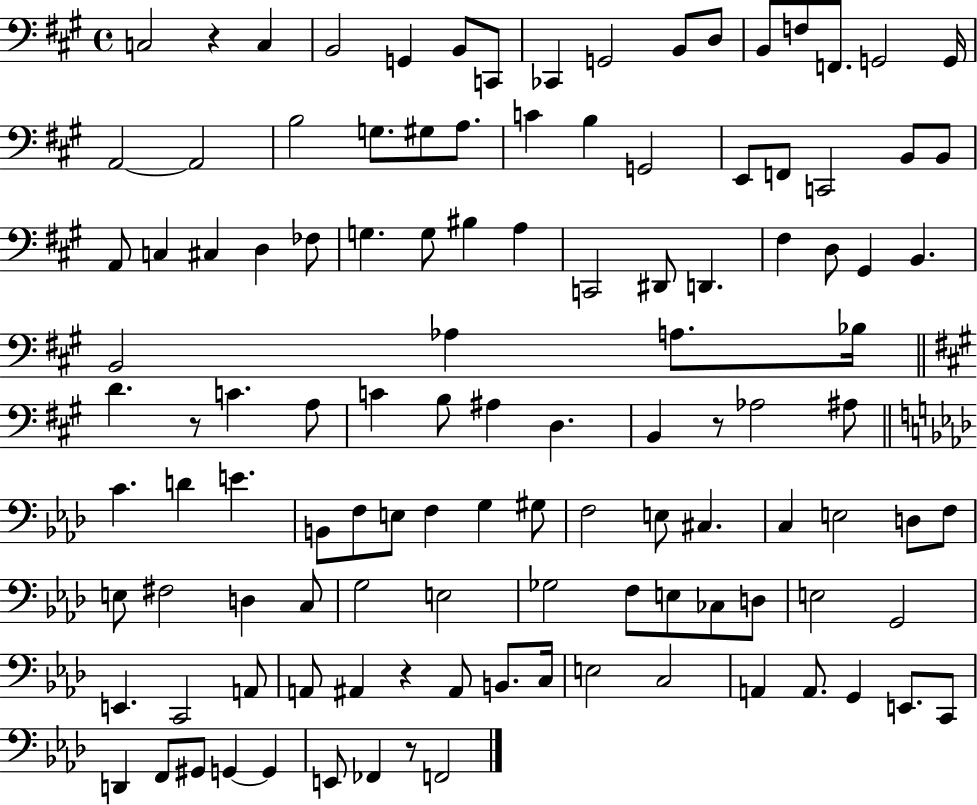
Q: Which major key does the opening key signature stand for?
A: A major